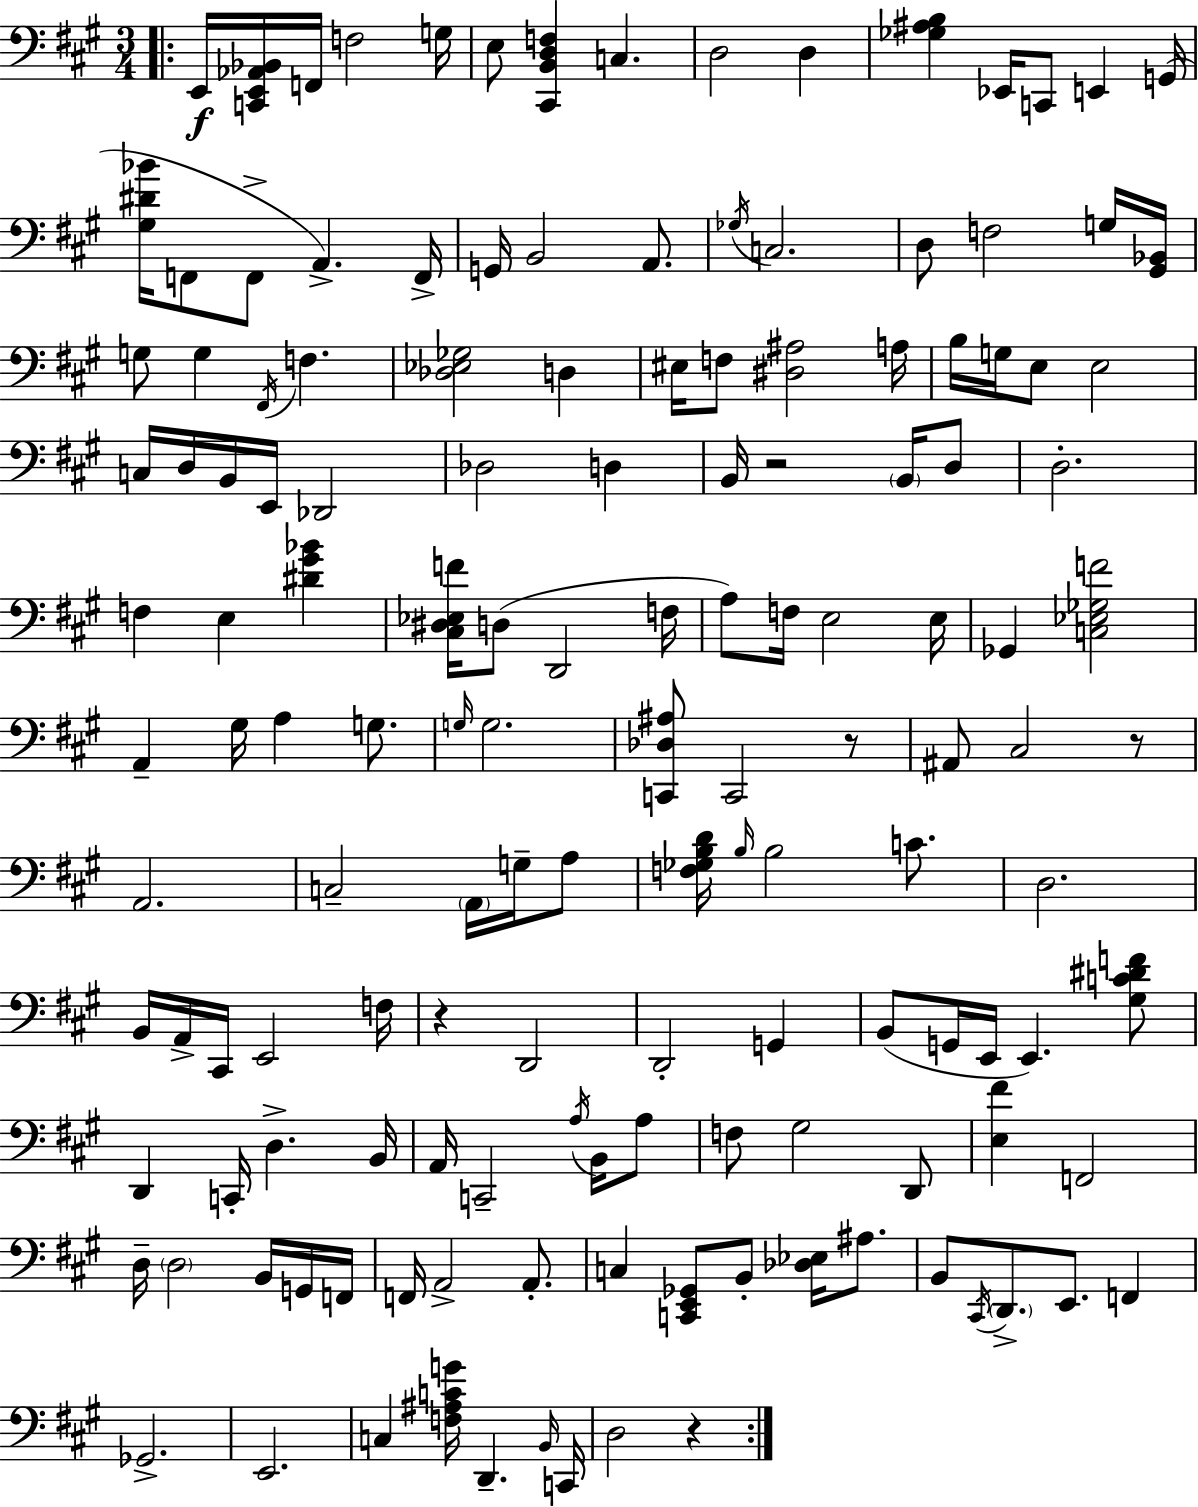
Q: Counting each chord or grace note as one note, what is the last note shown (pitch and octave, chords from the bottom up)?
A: D3